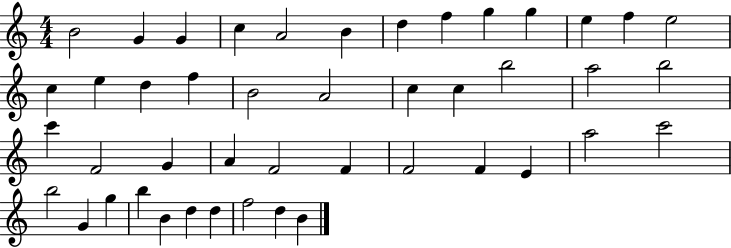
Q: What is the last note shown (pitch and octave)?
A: B4